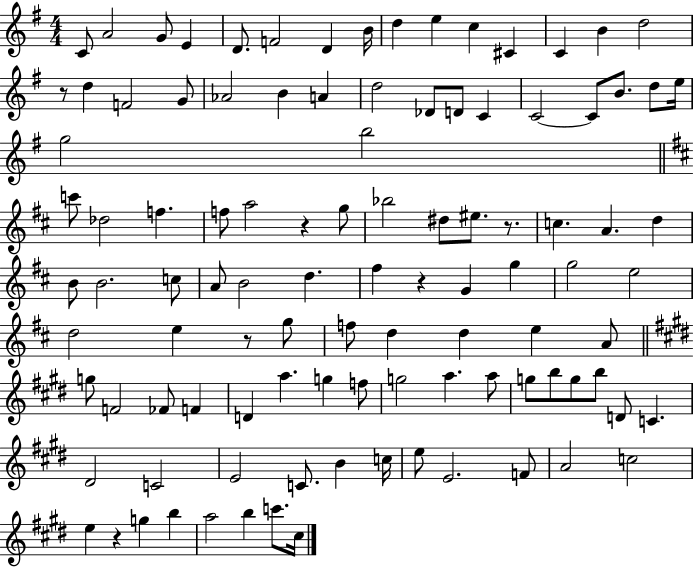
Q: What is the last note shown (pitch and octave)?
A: C#5